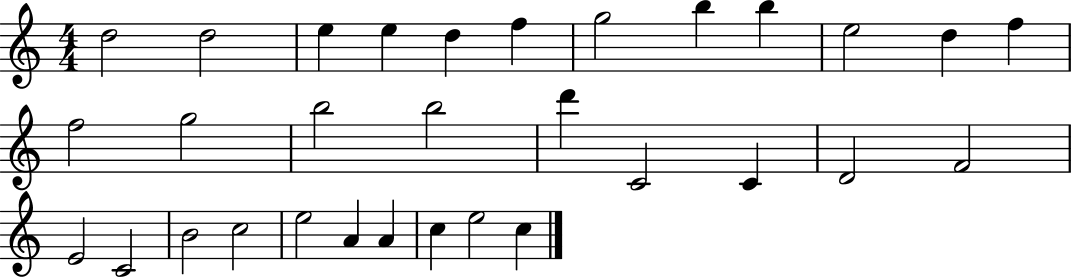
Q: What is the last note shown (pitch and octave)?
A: C5